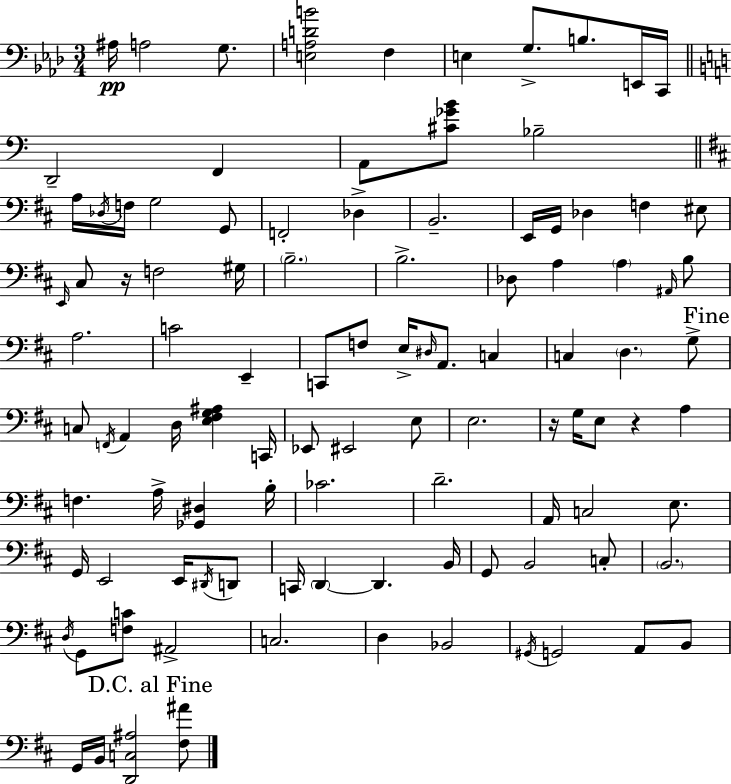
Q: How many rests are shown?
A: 3